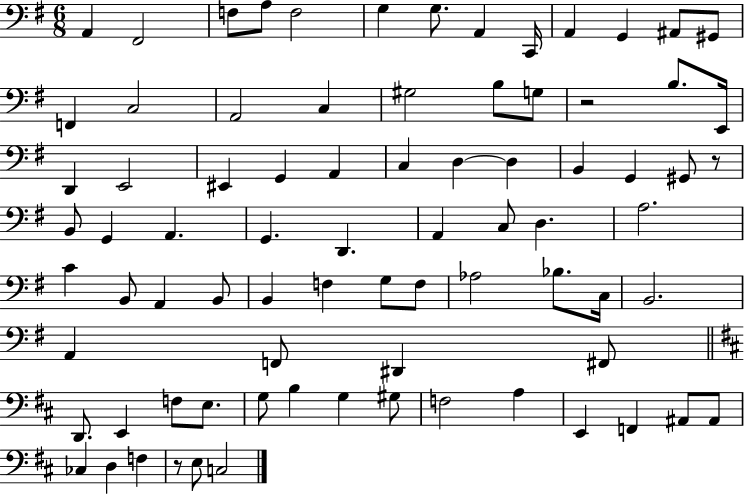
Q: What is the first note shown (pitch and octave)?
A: A2